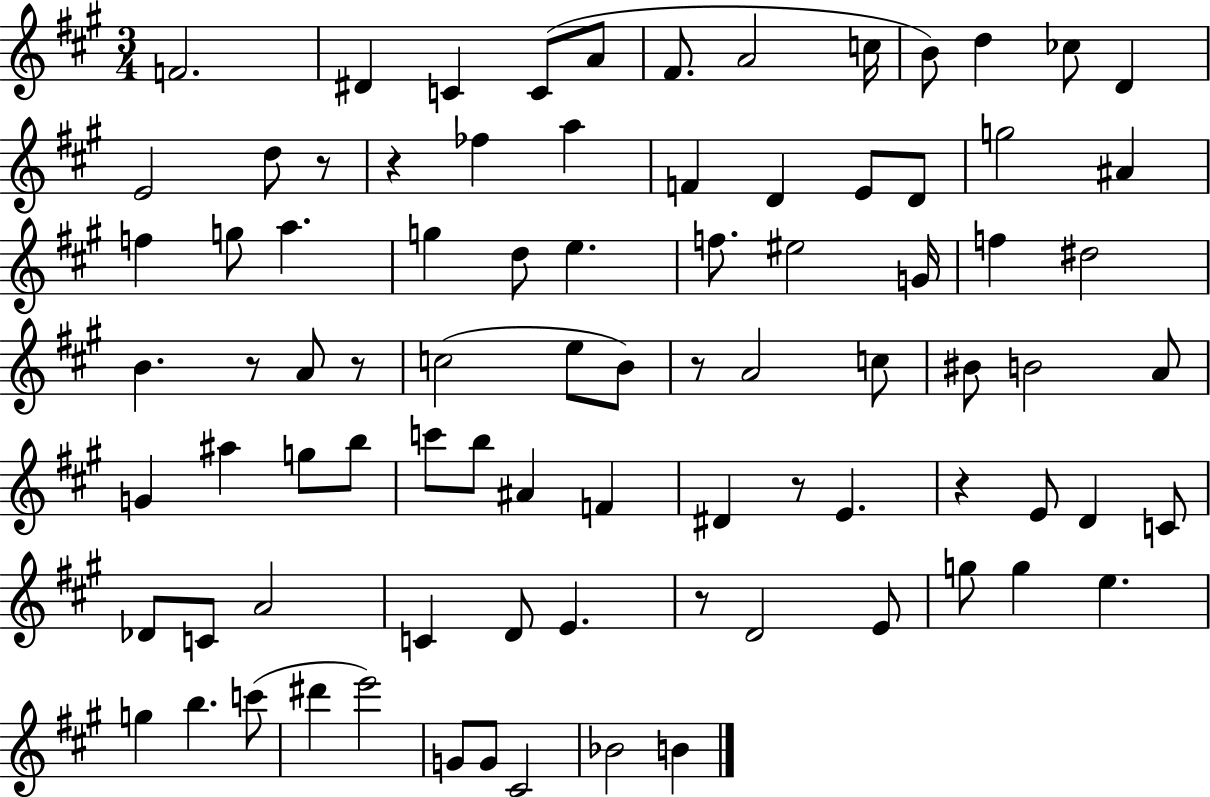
{
  \clef treble
  \numericTimeSignature
  \time 3/4
  \key a \major
  f'2. | dis'4 c'4 c'8( a'8 | fis'8. a'2 c''16 | b'8) d''4 ces''8 d'4 | \break e'2 d''8 r8 | r4 fes''4 a''4 | f'4 d'4 e'8 d'8 | g''2 ais'4 | \break f''4 g''8 a''4. | g''4 d''8 e''4. | f''8. eis''2 g'16 | f''4 dis''2 | \break b'4. r8 a'8 r8 | c''2( e''8 b'8) | r8 a'2 c''8 | bis'8 b'2 a'8 | \break g'4 ais''4 g''8 b''8 | c'''8 b''8 ais'4 f'4 | dis'4 r8 e'4. | r4 e'8 d'4 c'8 | \break des'8 c'8 a'2 | c'4 d'8 e'4. | r8 d'2 e'8 | g''8 g''4 e''4. | \break g''4 b''4. c'''8( | dis'''4 e'''2) | g'8 g'8 cis'2 | bes'2 b'4 | \break \bar "|."
}